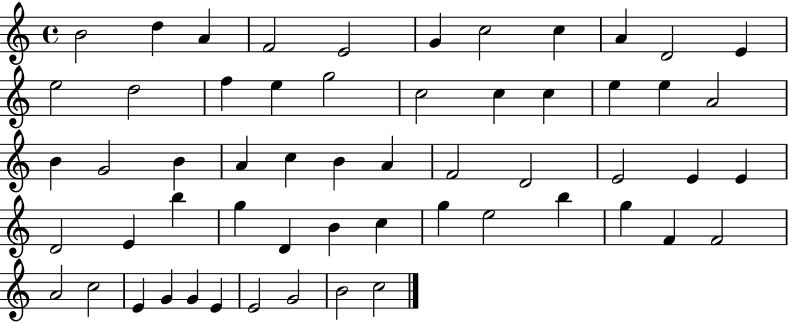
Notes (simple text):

B4/h D5/q A4/q F4/h E4/h G4/q C5/h C5/q A4/q D4/h E4/q E5/h D5/h F5/q E5/q G5/h C5/h C5/q C5/q E5/q E5/q A4/h B4/q G4/h B4/q A4/q C5/q B4/q A4/q F4/h D4/h E4/h E4/q E4/q D4/h E4/q B5/q G5/q D4/q B4/q C5/q G5/q E5/h B5/q G5/q F4/q F4/h A4/h C5/h E4/q G4/q G4/q E4/q E4/h G4/h B4/h C5/h